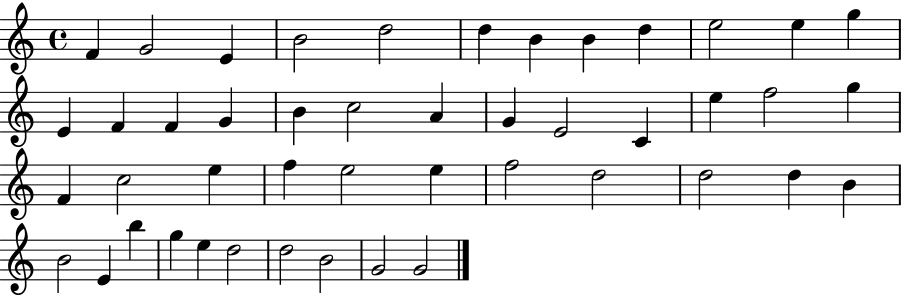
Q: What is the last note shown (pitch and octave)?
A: G4